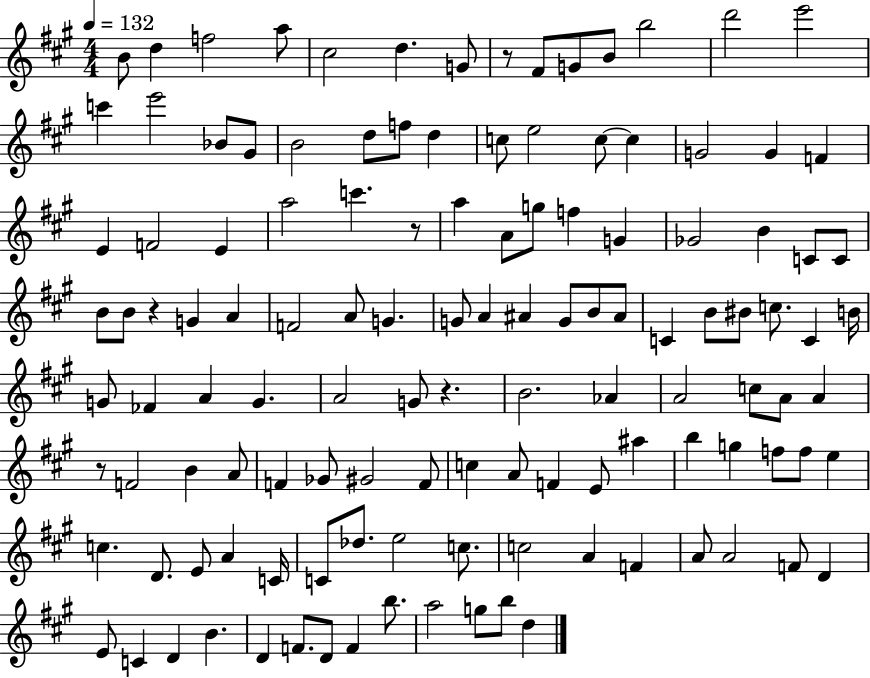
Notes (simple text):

B4/e D5/q F5/h A5/e C#5/h D5/q. G4/e R/e F#4/e G4/e B4/e B5/h D6/h E6/h C6/q E6/h Bb4/e G#4/e B4/h D5/e F5/e D5/q C5/e E5/h C5/e C5/q G4/h G4/q F4/q E4/q F4/h E4/q A5/h C6/q. R/e A5/q A4/e G5/e F5/q G4/q Gb4/h B4/q C4/e C4/e B4/e B4/e R/q G4/q A4/q F4/h A4/e G4/q. G4/e A4/q A#4/q G4/e B4/e A#4/e C4/q B4/e B#4/e C5/e. C4/q B4/s G4/e Fb4/q A4/q G4/q. A4/h G4/e R/q. B4/h. Ab4/q A4/h C5/e A4/e A4/q R/e F4/h B4/q A4/e F4/q Gb4/e G#4/h F4/e C5/q A4/e F4/q E4/e A#5/q B5/q G5/q F5/e F5/e E5/q C5/q. D4/e. E4/e A4/q C4/s C4/e Db5/e. E5/h C5/e. C5/h A4/q F4/q A4/e A4/h F4/e D4/q E4/e C4/q D4/q B4/q. D4/q F4/e. D4/e F4/q B5/e. A5/h G5/e B5/e D5/q